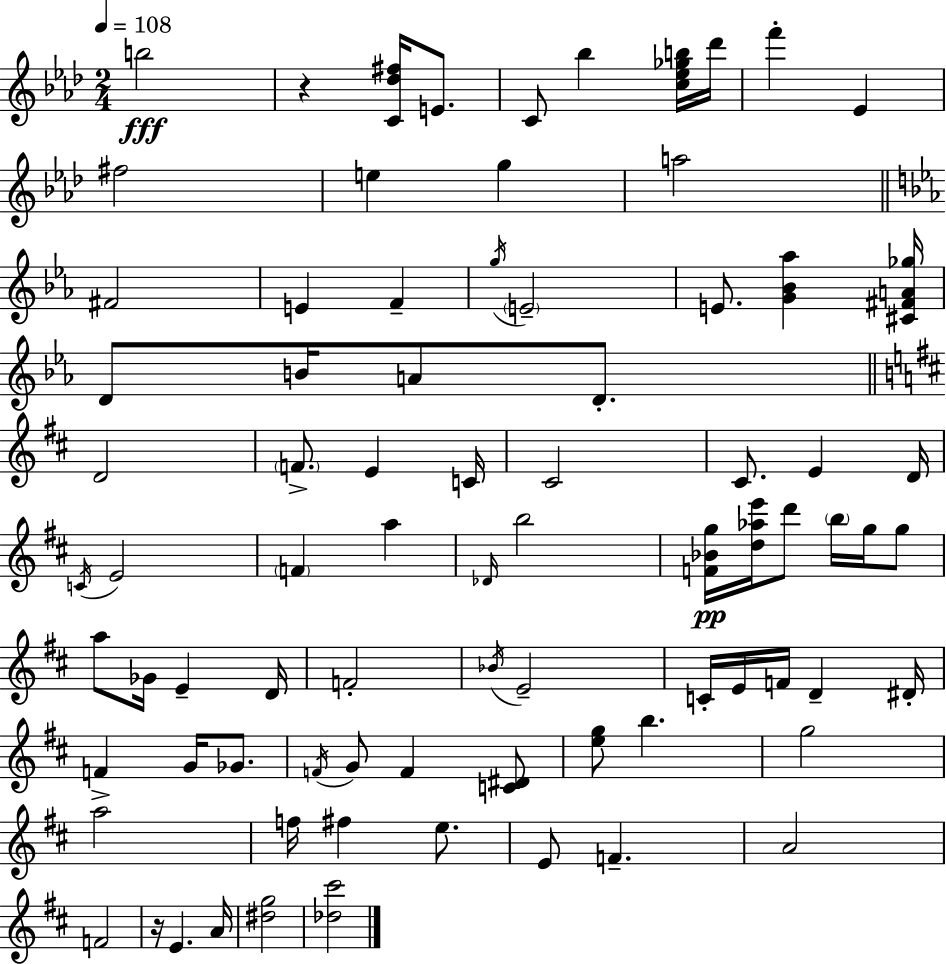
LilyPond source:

{
  \clef treble
  \numericTimeSignature
  \time 2/4
  \key aes \major
  \tempo 4 = 108
  b''2\fff | r4 <c' des'' fis''>16 e'8. | c'8 bes''4 <c'' ees'' ges'' b''>16 des'''16 | f'''4-. ees'4 | \break fis''2 | e''4 g''4 | a''2 | \bar "||" \break \key ees \major fis'2 | e'4 f'4-- | \acciaccatura { g''16 } \parenthesize e'2-- | e'8. <g' bes' aes''>4 <cis' fis' a' ges''>16 | \break d'8 b'16 a'8 d'8.-. | \bar "||" \break \key b \minor d'2 | \parenthesize f'8.-> e'4 c'16 | cis'2 | cis'8. e'4 d'16 | \break \acciaccatura { c'16 } e'2 | \parenthesize f'4 a''4 | \grace { des'16 } b''2 | <f' bes' g''>16\pp <d'' aes'' e'''>16 d'''8 \parenthesize b''16 g''16 g''8 | \break a''8 ges'16 e'4-- d'16 | f'2-. | \acciaccatura { bes'16 } e'2-- | c'16-. e'16 f'16 d'4-- dis'16-. | \break f'4-> g'16 ges'8. | \acciaccatura { f'16 } g'8 f'4 <c' dis'>8 | <e'' g''>8 b''4. | g''2 | \break a''2 | f''16 fis''4 e''8. | e'8 f'4.-- | a'2 | \break f'2 | r16 e'4. a'16 | <dis'' g''>2 | <des'' cis'''>2 | \break \bar "|."
}